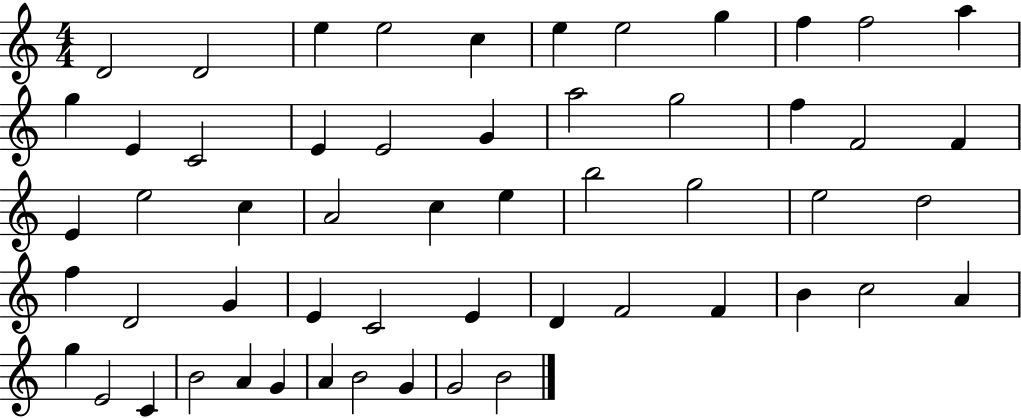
D4/h D4/h E5/q E5/h C5/q E5/q E5/h G5/q F5/q F5/h A5/q G5/q E4/q C4/h E4/q E4/h G4/q A5/h G5/h F5/q F4/h F4/q E4/q E5/h C5/q A4/h C5/q E5/q B5/h G5/h E5/h D5/h F5/q D4/h G4/q E4/q C4/h E4/q D4/q F4/h F4/q B4/q C5/h A4/q G5/q E4/h C4/q B4/h A4/q G4/q A4/q B4/h G4/q G4/h B4/h